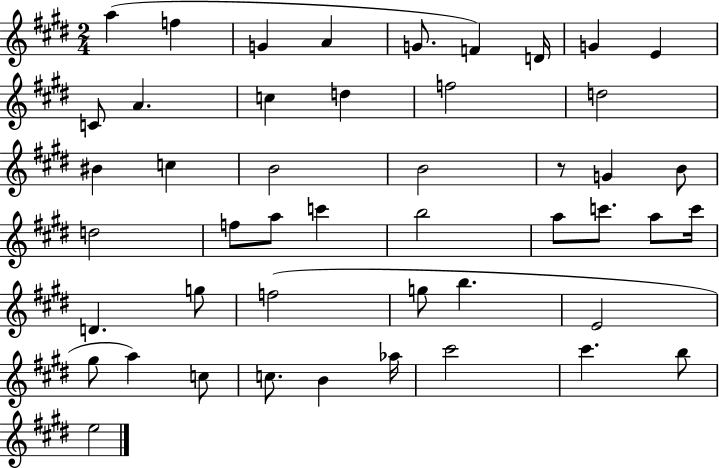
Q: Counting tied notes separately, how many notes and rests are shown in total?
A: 47